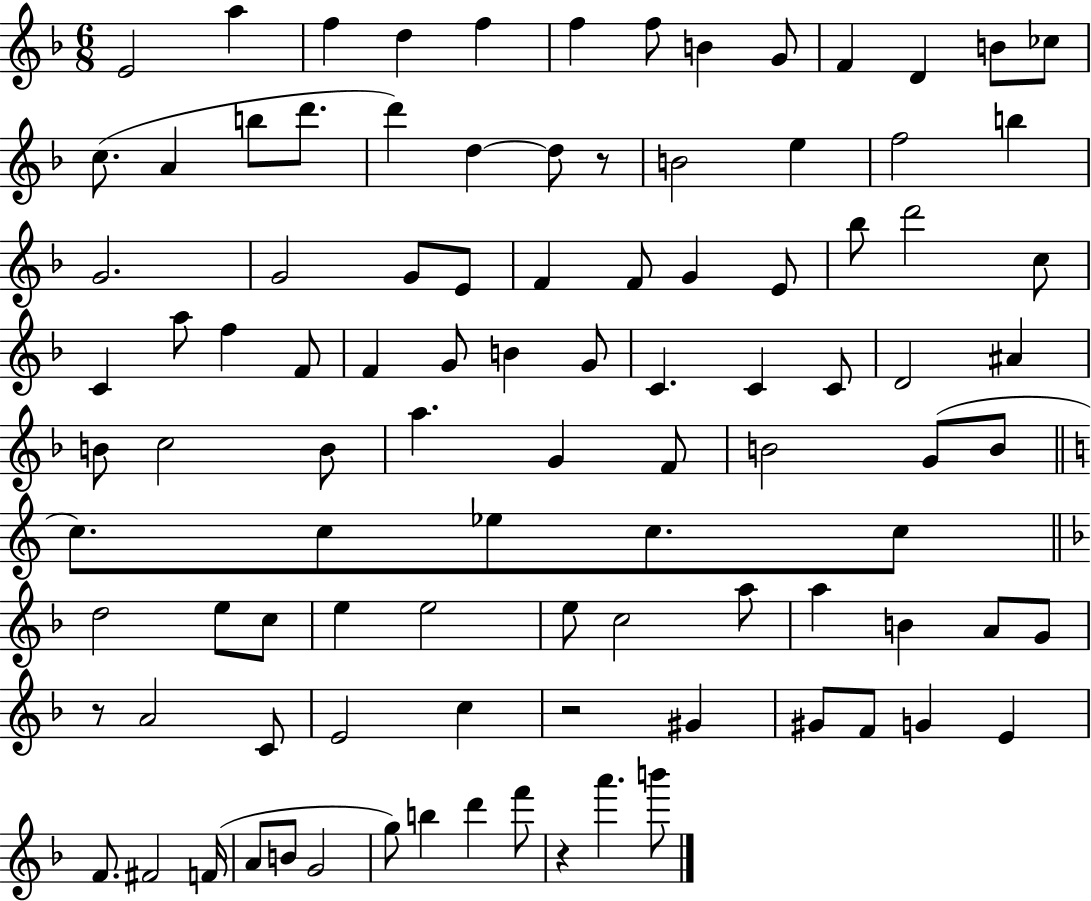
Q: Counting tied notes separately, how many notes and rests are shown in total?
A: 99